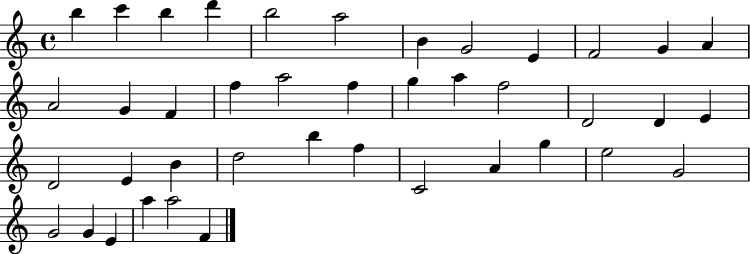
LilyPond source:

{
  \clef treble
  \time 4/4
  \defaultTimeSignature
  \key c \major
  b''4 c'''4 b''4 d'''4 | b''2 a''2 | b'4 g'2 e'4 | f'2 g'4 a'4 | \break a'2 g'4 f'4 | f''4 a''2 f''4 | g''4 a''4 f''2 | d'2 d'4 e'4 | \break d'2 e'4 b'4 | d''2 b''4 f''4 | c'2 a'4 g''4 | e''2 g'2 | \break g'2 g'4 e'4 | a''4 a''2 f'4 | \bar "|."
}